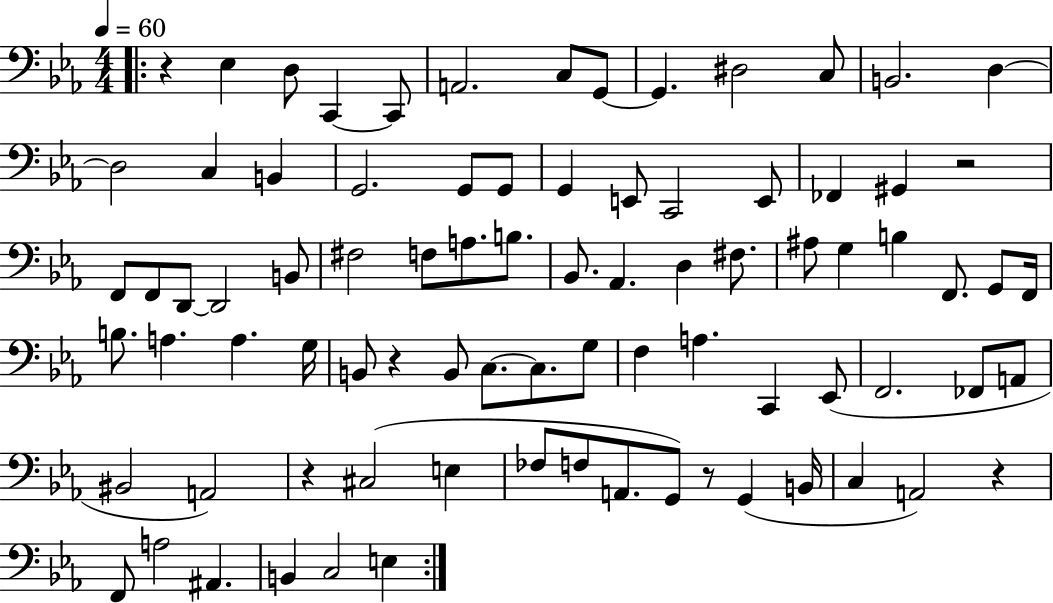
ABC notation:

X:1
T:
M:4/4
L:1/8
Q:1/4=60
K:Eb clef=bass
|: z2 E,2 D, C,,2- C,, | =A,,6 C, G,,- | G,,3 ^D,4 C, | =B,,6 D,2- |
D,4 C,2 =B,,2 | G,,6 G,, G,, | G,,2 =E,, C,,4 =E,, | _F,,2 ^G,,2 z4 |
F,, F,, D,,- D,,4 =B,, | ^F,4 =F, =A,3/2 =B,3/2 | B,,3/2 A,,3 D,2 ^F,3/2 | ^A, G,2 =B,2 F,,3/2 G,, F,,/2 |
=B,3/2 =A,3 =A,3 G,/2 | =B,, z2 =B,, C,3/2- C,3/2 G, | F,2 =A,3 C,,2 (E,, | F,,6 _F,, =A,, |
^B,,4 =A,,4) | z2 (^C,4 =E,2 | _F, =F, =A,,3/2 G,,) z (G,,2 =B,,/2 | C,2 =A,,4) z2 |
F,, =A,4 ^A,,3 | =B,,2 C,4 =E,2 :|